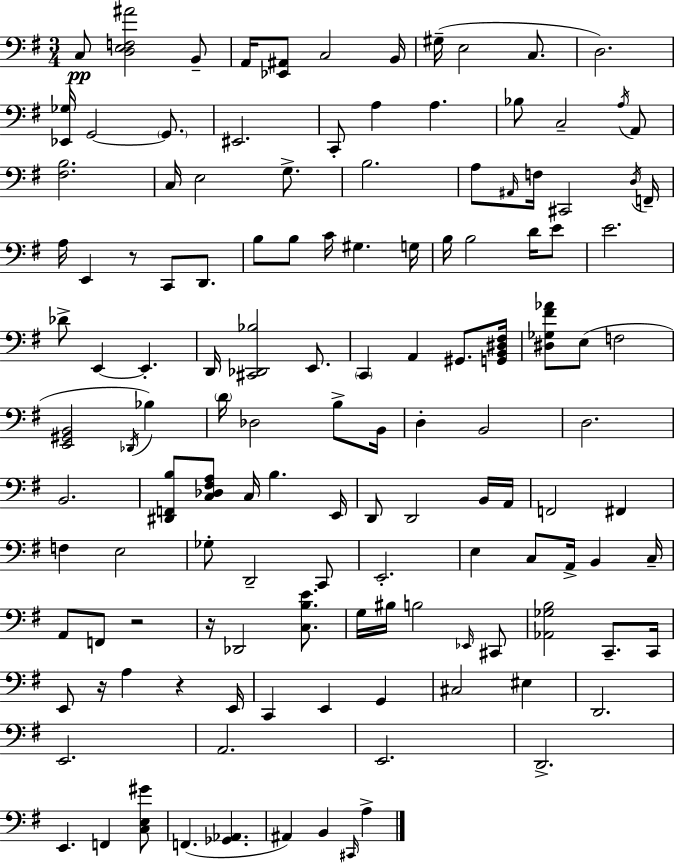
{
  \clef bass
  \numericTimeSignature
  \time 3/4
  \key g \major
  c8\pp <d e f ais'>2 b,8-- | a,16 <ees, ais,>8 c2 b,16 | gis16--( e2 c8. | d2.) | \break <ees, ges>16 g,2~ \parenthesize g,8. | eis,2. | c,8-. a4 a4. | bes8 c2-- \acciaccatura { a16 } a,8 | \break <fis b>2. | c16 e2 g8.-> | b2. | a8 \grace { ais,16 } f16 cis,2 \acciaccatura { d16 } f,16-- | \break a16 e,4 r8 c,8 d,8. | b8 b8 c'16 gis4. g16 | b16 b2 d'16 e'8 | e'2. | \break des'8-> e,4~ e,4.-. | d,16 <cis, des, bes>2 e,8. | \parenthesize c,4 a,4 gis,8. <g, b, dis fis>16 | <dis ges fis' aes'>8 e8( f2 | \break <e, gis, b,>2 \acciaccatura { des,16 }) bes4 | \parenthesize d'16 des2 b8-> b,16 | d4-. b,2 | d2. | \break b,2. | <dis, f, b>8 <c des fis a>8 c16 b4. e,16 | d,8 d,2 b,16 a,16 | f,2 fis,4 | \break f4 e2 | ges8-. d,2-- c,8 | e,2.-. | e4 c8 a,16-> b,4 c16-- | \break a,8 f,8 r2 | r16 des,2 <c b e'>8. | g16 bis16 b2 \grace { ees,16 } cis,8 | <aes, ges b>2 c,8.-- c,16 | \break e,8 r16 a4 r4 e,16 | c,4 e,4 g,4 | cis2 eis4 | d,2. | \break e,2. | a,2. | e,2. | d,2.-> | \break e,4. f,4 <c e gis'>8 | f,4.( <ges, aes,>4. | ais,4) b,4 \grace { cis,16 } a4-> | \bar "|."
}